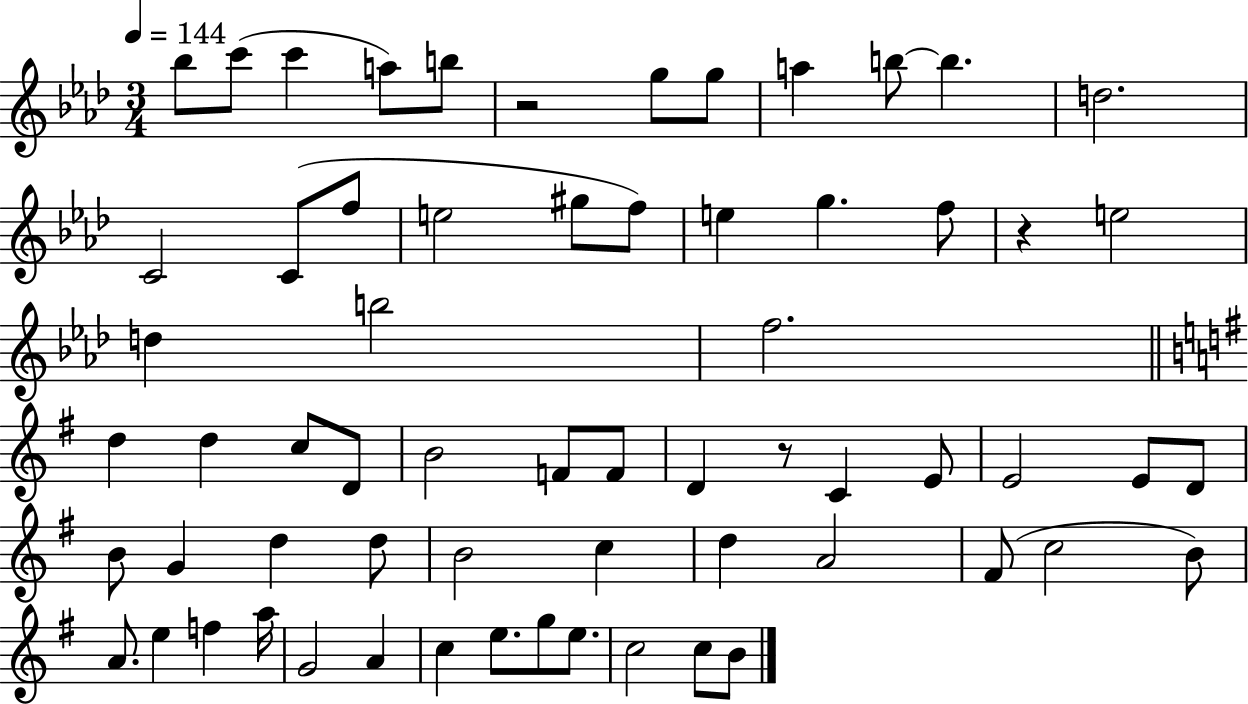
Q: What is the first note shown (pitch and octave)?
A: Bb5